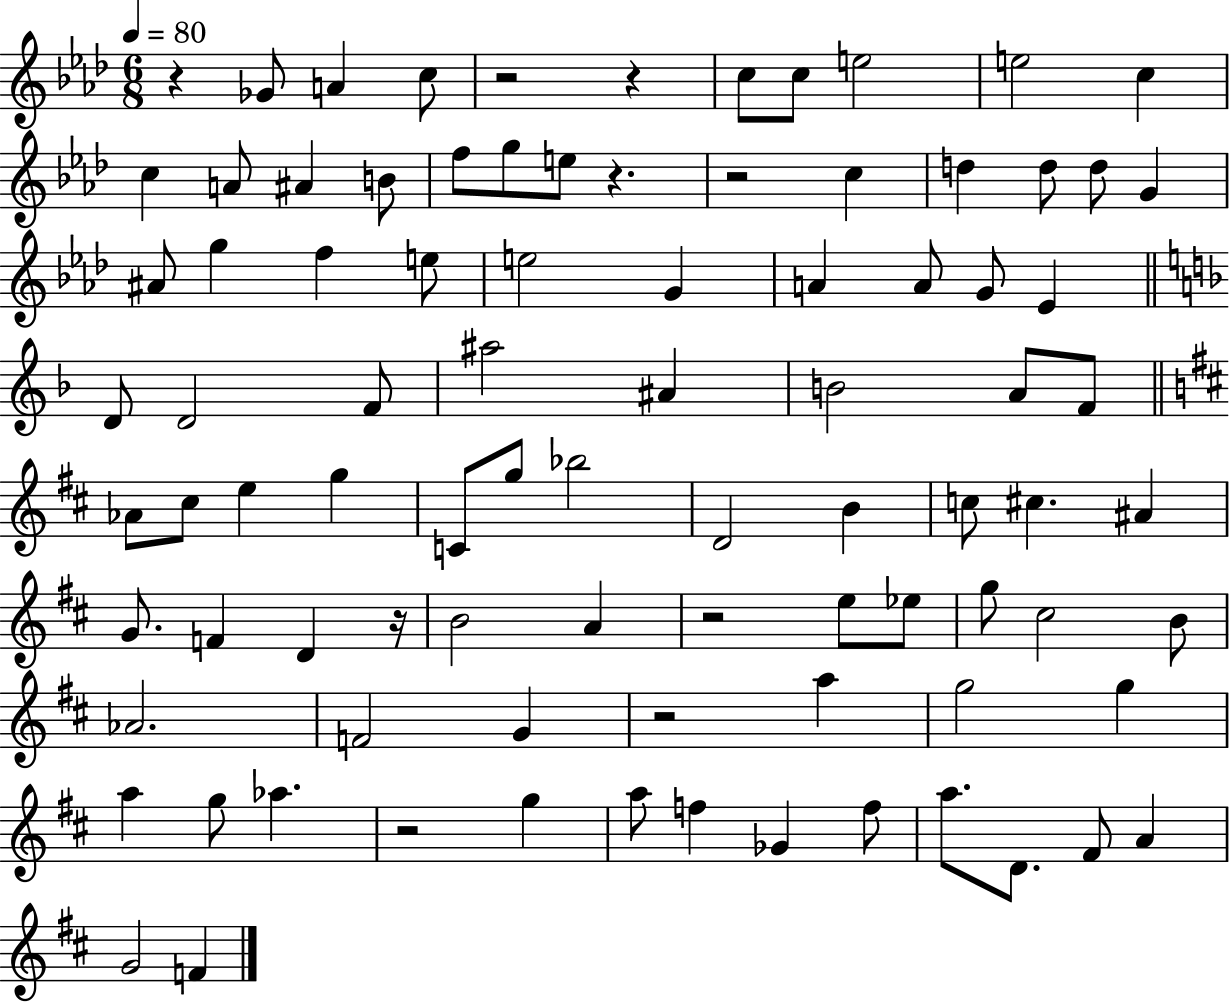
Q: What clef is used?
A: treble